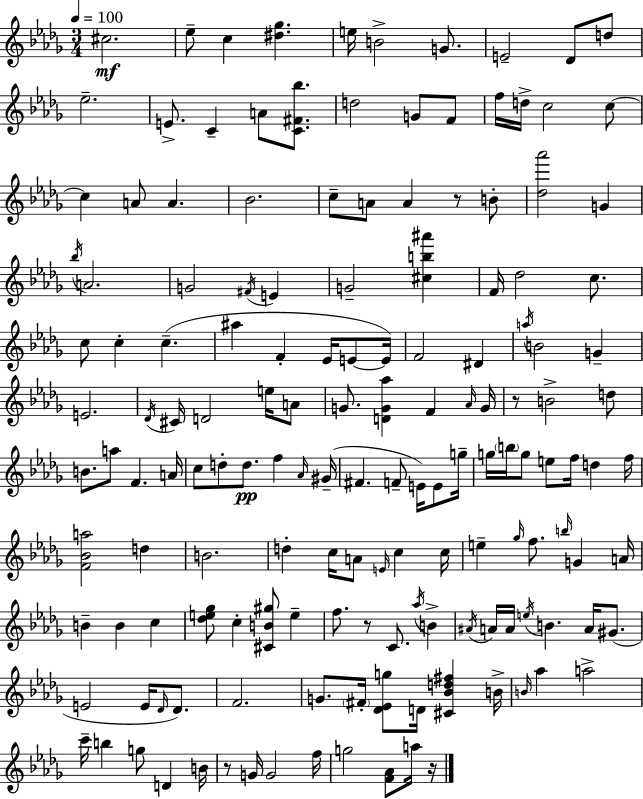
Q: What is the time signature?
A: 3/4